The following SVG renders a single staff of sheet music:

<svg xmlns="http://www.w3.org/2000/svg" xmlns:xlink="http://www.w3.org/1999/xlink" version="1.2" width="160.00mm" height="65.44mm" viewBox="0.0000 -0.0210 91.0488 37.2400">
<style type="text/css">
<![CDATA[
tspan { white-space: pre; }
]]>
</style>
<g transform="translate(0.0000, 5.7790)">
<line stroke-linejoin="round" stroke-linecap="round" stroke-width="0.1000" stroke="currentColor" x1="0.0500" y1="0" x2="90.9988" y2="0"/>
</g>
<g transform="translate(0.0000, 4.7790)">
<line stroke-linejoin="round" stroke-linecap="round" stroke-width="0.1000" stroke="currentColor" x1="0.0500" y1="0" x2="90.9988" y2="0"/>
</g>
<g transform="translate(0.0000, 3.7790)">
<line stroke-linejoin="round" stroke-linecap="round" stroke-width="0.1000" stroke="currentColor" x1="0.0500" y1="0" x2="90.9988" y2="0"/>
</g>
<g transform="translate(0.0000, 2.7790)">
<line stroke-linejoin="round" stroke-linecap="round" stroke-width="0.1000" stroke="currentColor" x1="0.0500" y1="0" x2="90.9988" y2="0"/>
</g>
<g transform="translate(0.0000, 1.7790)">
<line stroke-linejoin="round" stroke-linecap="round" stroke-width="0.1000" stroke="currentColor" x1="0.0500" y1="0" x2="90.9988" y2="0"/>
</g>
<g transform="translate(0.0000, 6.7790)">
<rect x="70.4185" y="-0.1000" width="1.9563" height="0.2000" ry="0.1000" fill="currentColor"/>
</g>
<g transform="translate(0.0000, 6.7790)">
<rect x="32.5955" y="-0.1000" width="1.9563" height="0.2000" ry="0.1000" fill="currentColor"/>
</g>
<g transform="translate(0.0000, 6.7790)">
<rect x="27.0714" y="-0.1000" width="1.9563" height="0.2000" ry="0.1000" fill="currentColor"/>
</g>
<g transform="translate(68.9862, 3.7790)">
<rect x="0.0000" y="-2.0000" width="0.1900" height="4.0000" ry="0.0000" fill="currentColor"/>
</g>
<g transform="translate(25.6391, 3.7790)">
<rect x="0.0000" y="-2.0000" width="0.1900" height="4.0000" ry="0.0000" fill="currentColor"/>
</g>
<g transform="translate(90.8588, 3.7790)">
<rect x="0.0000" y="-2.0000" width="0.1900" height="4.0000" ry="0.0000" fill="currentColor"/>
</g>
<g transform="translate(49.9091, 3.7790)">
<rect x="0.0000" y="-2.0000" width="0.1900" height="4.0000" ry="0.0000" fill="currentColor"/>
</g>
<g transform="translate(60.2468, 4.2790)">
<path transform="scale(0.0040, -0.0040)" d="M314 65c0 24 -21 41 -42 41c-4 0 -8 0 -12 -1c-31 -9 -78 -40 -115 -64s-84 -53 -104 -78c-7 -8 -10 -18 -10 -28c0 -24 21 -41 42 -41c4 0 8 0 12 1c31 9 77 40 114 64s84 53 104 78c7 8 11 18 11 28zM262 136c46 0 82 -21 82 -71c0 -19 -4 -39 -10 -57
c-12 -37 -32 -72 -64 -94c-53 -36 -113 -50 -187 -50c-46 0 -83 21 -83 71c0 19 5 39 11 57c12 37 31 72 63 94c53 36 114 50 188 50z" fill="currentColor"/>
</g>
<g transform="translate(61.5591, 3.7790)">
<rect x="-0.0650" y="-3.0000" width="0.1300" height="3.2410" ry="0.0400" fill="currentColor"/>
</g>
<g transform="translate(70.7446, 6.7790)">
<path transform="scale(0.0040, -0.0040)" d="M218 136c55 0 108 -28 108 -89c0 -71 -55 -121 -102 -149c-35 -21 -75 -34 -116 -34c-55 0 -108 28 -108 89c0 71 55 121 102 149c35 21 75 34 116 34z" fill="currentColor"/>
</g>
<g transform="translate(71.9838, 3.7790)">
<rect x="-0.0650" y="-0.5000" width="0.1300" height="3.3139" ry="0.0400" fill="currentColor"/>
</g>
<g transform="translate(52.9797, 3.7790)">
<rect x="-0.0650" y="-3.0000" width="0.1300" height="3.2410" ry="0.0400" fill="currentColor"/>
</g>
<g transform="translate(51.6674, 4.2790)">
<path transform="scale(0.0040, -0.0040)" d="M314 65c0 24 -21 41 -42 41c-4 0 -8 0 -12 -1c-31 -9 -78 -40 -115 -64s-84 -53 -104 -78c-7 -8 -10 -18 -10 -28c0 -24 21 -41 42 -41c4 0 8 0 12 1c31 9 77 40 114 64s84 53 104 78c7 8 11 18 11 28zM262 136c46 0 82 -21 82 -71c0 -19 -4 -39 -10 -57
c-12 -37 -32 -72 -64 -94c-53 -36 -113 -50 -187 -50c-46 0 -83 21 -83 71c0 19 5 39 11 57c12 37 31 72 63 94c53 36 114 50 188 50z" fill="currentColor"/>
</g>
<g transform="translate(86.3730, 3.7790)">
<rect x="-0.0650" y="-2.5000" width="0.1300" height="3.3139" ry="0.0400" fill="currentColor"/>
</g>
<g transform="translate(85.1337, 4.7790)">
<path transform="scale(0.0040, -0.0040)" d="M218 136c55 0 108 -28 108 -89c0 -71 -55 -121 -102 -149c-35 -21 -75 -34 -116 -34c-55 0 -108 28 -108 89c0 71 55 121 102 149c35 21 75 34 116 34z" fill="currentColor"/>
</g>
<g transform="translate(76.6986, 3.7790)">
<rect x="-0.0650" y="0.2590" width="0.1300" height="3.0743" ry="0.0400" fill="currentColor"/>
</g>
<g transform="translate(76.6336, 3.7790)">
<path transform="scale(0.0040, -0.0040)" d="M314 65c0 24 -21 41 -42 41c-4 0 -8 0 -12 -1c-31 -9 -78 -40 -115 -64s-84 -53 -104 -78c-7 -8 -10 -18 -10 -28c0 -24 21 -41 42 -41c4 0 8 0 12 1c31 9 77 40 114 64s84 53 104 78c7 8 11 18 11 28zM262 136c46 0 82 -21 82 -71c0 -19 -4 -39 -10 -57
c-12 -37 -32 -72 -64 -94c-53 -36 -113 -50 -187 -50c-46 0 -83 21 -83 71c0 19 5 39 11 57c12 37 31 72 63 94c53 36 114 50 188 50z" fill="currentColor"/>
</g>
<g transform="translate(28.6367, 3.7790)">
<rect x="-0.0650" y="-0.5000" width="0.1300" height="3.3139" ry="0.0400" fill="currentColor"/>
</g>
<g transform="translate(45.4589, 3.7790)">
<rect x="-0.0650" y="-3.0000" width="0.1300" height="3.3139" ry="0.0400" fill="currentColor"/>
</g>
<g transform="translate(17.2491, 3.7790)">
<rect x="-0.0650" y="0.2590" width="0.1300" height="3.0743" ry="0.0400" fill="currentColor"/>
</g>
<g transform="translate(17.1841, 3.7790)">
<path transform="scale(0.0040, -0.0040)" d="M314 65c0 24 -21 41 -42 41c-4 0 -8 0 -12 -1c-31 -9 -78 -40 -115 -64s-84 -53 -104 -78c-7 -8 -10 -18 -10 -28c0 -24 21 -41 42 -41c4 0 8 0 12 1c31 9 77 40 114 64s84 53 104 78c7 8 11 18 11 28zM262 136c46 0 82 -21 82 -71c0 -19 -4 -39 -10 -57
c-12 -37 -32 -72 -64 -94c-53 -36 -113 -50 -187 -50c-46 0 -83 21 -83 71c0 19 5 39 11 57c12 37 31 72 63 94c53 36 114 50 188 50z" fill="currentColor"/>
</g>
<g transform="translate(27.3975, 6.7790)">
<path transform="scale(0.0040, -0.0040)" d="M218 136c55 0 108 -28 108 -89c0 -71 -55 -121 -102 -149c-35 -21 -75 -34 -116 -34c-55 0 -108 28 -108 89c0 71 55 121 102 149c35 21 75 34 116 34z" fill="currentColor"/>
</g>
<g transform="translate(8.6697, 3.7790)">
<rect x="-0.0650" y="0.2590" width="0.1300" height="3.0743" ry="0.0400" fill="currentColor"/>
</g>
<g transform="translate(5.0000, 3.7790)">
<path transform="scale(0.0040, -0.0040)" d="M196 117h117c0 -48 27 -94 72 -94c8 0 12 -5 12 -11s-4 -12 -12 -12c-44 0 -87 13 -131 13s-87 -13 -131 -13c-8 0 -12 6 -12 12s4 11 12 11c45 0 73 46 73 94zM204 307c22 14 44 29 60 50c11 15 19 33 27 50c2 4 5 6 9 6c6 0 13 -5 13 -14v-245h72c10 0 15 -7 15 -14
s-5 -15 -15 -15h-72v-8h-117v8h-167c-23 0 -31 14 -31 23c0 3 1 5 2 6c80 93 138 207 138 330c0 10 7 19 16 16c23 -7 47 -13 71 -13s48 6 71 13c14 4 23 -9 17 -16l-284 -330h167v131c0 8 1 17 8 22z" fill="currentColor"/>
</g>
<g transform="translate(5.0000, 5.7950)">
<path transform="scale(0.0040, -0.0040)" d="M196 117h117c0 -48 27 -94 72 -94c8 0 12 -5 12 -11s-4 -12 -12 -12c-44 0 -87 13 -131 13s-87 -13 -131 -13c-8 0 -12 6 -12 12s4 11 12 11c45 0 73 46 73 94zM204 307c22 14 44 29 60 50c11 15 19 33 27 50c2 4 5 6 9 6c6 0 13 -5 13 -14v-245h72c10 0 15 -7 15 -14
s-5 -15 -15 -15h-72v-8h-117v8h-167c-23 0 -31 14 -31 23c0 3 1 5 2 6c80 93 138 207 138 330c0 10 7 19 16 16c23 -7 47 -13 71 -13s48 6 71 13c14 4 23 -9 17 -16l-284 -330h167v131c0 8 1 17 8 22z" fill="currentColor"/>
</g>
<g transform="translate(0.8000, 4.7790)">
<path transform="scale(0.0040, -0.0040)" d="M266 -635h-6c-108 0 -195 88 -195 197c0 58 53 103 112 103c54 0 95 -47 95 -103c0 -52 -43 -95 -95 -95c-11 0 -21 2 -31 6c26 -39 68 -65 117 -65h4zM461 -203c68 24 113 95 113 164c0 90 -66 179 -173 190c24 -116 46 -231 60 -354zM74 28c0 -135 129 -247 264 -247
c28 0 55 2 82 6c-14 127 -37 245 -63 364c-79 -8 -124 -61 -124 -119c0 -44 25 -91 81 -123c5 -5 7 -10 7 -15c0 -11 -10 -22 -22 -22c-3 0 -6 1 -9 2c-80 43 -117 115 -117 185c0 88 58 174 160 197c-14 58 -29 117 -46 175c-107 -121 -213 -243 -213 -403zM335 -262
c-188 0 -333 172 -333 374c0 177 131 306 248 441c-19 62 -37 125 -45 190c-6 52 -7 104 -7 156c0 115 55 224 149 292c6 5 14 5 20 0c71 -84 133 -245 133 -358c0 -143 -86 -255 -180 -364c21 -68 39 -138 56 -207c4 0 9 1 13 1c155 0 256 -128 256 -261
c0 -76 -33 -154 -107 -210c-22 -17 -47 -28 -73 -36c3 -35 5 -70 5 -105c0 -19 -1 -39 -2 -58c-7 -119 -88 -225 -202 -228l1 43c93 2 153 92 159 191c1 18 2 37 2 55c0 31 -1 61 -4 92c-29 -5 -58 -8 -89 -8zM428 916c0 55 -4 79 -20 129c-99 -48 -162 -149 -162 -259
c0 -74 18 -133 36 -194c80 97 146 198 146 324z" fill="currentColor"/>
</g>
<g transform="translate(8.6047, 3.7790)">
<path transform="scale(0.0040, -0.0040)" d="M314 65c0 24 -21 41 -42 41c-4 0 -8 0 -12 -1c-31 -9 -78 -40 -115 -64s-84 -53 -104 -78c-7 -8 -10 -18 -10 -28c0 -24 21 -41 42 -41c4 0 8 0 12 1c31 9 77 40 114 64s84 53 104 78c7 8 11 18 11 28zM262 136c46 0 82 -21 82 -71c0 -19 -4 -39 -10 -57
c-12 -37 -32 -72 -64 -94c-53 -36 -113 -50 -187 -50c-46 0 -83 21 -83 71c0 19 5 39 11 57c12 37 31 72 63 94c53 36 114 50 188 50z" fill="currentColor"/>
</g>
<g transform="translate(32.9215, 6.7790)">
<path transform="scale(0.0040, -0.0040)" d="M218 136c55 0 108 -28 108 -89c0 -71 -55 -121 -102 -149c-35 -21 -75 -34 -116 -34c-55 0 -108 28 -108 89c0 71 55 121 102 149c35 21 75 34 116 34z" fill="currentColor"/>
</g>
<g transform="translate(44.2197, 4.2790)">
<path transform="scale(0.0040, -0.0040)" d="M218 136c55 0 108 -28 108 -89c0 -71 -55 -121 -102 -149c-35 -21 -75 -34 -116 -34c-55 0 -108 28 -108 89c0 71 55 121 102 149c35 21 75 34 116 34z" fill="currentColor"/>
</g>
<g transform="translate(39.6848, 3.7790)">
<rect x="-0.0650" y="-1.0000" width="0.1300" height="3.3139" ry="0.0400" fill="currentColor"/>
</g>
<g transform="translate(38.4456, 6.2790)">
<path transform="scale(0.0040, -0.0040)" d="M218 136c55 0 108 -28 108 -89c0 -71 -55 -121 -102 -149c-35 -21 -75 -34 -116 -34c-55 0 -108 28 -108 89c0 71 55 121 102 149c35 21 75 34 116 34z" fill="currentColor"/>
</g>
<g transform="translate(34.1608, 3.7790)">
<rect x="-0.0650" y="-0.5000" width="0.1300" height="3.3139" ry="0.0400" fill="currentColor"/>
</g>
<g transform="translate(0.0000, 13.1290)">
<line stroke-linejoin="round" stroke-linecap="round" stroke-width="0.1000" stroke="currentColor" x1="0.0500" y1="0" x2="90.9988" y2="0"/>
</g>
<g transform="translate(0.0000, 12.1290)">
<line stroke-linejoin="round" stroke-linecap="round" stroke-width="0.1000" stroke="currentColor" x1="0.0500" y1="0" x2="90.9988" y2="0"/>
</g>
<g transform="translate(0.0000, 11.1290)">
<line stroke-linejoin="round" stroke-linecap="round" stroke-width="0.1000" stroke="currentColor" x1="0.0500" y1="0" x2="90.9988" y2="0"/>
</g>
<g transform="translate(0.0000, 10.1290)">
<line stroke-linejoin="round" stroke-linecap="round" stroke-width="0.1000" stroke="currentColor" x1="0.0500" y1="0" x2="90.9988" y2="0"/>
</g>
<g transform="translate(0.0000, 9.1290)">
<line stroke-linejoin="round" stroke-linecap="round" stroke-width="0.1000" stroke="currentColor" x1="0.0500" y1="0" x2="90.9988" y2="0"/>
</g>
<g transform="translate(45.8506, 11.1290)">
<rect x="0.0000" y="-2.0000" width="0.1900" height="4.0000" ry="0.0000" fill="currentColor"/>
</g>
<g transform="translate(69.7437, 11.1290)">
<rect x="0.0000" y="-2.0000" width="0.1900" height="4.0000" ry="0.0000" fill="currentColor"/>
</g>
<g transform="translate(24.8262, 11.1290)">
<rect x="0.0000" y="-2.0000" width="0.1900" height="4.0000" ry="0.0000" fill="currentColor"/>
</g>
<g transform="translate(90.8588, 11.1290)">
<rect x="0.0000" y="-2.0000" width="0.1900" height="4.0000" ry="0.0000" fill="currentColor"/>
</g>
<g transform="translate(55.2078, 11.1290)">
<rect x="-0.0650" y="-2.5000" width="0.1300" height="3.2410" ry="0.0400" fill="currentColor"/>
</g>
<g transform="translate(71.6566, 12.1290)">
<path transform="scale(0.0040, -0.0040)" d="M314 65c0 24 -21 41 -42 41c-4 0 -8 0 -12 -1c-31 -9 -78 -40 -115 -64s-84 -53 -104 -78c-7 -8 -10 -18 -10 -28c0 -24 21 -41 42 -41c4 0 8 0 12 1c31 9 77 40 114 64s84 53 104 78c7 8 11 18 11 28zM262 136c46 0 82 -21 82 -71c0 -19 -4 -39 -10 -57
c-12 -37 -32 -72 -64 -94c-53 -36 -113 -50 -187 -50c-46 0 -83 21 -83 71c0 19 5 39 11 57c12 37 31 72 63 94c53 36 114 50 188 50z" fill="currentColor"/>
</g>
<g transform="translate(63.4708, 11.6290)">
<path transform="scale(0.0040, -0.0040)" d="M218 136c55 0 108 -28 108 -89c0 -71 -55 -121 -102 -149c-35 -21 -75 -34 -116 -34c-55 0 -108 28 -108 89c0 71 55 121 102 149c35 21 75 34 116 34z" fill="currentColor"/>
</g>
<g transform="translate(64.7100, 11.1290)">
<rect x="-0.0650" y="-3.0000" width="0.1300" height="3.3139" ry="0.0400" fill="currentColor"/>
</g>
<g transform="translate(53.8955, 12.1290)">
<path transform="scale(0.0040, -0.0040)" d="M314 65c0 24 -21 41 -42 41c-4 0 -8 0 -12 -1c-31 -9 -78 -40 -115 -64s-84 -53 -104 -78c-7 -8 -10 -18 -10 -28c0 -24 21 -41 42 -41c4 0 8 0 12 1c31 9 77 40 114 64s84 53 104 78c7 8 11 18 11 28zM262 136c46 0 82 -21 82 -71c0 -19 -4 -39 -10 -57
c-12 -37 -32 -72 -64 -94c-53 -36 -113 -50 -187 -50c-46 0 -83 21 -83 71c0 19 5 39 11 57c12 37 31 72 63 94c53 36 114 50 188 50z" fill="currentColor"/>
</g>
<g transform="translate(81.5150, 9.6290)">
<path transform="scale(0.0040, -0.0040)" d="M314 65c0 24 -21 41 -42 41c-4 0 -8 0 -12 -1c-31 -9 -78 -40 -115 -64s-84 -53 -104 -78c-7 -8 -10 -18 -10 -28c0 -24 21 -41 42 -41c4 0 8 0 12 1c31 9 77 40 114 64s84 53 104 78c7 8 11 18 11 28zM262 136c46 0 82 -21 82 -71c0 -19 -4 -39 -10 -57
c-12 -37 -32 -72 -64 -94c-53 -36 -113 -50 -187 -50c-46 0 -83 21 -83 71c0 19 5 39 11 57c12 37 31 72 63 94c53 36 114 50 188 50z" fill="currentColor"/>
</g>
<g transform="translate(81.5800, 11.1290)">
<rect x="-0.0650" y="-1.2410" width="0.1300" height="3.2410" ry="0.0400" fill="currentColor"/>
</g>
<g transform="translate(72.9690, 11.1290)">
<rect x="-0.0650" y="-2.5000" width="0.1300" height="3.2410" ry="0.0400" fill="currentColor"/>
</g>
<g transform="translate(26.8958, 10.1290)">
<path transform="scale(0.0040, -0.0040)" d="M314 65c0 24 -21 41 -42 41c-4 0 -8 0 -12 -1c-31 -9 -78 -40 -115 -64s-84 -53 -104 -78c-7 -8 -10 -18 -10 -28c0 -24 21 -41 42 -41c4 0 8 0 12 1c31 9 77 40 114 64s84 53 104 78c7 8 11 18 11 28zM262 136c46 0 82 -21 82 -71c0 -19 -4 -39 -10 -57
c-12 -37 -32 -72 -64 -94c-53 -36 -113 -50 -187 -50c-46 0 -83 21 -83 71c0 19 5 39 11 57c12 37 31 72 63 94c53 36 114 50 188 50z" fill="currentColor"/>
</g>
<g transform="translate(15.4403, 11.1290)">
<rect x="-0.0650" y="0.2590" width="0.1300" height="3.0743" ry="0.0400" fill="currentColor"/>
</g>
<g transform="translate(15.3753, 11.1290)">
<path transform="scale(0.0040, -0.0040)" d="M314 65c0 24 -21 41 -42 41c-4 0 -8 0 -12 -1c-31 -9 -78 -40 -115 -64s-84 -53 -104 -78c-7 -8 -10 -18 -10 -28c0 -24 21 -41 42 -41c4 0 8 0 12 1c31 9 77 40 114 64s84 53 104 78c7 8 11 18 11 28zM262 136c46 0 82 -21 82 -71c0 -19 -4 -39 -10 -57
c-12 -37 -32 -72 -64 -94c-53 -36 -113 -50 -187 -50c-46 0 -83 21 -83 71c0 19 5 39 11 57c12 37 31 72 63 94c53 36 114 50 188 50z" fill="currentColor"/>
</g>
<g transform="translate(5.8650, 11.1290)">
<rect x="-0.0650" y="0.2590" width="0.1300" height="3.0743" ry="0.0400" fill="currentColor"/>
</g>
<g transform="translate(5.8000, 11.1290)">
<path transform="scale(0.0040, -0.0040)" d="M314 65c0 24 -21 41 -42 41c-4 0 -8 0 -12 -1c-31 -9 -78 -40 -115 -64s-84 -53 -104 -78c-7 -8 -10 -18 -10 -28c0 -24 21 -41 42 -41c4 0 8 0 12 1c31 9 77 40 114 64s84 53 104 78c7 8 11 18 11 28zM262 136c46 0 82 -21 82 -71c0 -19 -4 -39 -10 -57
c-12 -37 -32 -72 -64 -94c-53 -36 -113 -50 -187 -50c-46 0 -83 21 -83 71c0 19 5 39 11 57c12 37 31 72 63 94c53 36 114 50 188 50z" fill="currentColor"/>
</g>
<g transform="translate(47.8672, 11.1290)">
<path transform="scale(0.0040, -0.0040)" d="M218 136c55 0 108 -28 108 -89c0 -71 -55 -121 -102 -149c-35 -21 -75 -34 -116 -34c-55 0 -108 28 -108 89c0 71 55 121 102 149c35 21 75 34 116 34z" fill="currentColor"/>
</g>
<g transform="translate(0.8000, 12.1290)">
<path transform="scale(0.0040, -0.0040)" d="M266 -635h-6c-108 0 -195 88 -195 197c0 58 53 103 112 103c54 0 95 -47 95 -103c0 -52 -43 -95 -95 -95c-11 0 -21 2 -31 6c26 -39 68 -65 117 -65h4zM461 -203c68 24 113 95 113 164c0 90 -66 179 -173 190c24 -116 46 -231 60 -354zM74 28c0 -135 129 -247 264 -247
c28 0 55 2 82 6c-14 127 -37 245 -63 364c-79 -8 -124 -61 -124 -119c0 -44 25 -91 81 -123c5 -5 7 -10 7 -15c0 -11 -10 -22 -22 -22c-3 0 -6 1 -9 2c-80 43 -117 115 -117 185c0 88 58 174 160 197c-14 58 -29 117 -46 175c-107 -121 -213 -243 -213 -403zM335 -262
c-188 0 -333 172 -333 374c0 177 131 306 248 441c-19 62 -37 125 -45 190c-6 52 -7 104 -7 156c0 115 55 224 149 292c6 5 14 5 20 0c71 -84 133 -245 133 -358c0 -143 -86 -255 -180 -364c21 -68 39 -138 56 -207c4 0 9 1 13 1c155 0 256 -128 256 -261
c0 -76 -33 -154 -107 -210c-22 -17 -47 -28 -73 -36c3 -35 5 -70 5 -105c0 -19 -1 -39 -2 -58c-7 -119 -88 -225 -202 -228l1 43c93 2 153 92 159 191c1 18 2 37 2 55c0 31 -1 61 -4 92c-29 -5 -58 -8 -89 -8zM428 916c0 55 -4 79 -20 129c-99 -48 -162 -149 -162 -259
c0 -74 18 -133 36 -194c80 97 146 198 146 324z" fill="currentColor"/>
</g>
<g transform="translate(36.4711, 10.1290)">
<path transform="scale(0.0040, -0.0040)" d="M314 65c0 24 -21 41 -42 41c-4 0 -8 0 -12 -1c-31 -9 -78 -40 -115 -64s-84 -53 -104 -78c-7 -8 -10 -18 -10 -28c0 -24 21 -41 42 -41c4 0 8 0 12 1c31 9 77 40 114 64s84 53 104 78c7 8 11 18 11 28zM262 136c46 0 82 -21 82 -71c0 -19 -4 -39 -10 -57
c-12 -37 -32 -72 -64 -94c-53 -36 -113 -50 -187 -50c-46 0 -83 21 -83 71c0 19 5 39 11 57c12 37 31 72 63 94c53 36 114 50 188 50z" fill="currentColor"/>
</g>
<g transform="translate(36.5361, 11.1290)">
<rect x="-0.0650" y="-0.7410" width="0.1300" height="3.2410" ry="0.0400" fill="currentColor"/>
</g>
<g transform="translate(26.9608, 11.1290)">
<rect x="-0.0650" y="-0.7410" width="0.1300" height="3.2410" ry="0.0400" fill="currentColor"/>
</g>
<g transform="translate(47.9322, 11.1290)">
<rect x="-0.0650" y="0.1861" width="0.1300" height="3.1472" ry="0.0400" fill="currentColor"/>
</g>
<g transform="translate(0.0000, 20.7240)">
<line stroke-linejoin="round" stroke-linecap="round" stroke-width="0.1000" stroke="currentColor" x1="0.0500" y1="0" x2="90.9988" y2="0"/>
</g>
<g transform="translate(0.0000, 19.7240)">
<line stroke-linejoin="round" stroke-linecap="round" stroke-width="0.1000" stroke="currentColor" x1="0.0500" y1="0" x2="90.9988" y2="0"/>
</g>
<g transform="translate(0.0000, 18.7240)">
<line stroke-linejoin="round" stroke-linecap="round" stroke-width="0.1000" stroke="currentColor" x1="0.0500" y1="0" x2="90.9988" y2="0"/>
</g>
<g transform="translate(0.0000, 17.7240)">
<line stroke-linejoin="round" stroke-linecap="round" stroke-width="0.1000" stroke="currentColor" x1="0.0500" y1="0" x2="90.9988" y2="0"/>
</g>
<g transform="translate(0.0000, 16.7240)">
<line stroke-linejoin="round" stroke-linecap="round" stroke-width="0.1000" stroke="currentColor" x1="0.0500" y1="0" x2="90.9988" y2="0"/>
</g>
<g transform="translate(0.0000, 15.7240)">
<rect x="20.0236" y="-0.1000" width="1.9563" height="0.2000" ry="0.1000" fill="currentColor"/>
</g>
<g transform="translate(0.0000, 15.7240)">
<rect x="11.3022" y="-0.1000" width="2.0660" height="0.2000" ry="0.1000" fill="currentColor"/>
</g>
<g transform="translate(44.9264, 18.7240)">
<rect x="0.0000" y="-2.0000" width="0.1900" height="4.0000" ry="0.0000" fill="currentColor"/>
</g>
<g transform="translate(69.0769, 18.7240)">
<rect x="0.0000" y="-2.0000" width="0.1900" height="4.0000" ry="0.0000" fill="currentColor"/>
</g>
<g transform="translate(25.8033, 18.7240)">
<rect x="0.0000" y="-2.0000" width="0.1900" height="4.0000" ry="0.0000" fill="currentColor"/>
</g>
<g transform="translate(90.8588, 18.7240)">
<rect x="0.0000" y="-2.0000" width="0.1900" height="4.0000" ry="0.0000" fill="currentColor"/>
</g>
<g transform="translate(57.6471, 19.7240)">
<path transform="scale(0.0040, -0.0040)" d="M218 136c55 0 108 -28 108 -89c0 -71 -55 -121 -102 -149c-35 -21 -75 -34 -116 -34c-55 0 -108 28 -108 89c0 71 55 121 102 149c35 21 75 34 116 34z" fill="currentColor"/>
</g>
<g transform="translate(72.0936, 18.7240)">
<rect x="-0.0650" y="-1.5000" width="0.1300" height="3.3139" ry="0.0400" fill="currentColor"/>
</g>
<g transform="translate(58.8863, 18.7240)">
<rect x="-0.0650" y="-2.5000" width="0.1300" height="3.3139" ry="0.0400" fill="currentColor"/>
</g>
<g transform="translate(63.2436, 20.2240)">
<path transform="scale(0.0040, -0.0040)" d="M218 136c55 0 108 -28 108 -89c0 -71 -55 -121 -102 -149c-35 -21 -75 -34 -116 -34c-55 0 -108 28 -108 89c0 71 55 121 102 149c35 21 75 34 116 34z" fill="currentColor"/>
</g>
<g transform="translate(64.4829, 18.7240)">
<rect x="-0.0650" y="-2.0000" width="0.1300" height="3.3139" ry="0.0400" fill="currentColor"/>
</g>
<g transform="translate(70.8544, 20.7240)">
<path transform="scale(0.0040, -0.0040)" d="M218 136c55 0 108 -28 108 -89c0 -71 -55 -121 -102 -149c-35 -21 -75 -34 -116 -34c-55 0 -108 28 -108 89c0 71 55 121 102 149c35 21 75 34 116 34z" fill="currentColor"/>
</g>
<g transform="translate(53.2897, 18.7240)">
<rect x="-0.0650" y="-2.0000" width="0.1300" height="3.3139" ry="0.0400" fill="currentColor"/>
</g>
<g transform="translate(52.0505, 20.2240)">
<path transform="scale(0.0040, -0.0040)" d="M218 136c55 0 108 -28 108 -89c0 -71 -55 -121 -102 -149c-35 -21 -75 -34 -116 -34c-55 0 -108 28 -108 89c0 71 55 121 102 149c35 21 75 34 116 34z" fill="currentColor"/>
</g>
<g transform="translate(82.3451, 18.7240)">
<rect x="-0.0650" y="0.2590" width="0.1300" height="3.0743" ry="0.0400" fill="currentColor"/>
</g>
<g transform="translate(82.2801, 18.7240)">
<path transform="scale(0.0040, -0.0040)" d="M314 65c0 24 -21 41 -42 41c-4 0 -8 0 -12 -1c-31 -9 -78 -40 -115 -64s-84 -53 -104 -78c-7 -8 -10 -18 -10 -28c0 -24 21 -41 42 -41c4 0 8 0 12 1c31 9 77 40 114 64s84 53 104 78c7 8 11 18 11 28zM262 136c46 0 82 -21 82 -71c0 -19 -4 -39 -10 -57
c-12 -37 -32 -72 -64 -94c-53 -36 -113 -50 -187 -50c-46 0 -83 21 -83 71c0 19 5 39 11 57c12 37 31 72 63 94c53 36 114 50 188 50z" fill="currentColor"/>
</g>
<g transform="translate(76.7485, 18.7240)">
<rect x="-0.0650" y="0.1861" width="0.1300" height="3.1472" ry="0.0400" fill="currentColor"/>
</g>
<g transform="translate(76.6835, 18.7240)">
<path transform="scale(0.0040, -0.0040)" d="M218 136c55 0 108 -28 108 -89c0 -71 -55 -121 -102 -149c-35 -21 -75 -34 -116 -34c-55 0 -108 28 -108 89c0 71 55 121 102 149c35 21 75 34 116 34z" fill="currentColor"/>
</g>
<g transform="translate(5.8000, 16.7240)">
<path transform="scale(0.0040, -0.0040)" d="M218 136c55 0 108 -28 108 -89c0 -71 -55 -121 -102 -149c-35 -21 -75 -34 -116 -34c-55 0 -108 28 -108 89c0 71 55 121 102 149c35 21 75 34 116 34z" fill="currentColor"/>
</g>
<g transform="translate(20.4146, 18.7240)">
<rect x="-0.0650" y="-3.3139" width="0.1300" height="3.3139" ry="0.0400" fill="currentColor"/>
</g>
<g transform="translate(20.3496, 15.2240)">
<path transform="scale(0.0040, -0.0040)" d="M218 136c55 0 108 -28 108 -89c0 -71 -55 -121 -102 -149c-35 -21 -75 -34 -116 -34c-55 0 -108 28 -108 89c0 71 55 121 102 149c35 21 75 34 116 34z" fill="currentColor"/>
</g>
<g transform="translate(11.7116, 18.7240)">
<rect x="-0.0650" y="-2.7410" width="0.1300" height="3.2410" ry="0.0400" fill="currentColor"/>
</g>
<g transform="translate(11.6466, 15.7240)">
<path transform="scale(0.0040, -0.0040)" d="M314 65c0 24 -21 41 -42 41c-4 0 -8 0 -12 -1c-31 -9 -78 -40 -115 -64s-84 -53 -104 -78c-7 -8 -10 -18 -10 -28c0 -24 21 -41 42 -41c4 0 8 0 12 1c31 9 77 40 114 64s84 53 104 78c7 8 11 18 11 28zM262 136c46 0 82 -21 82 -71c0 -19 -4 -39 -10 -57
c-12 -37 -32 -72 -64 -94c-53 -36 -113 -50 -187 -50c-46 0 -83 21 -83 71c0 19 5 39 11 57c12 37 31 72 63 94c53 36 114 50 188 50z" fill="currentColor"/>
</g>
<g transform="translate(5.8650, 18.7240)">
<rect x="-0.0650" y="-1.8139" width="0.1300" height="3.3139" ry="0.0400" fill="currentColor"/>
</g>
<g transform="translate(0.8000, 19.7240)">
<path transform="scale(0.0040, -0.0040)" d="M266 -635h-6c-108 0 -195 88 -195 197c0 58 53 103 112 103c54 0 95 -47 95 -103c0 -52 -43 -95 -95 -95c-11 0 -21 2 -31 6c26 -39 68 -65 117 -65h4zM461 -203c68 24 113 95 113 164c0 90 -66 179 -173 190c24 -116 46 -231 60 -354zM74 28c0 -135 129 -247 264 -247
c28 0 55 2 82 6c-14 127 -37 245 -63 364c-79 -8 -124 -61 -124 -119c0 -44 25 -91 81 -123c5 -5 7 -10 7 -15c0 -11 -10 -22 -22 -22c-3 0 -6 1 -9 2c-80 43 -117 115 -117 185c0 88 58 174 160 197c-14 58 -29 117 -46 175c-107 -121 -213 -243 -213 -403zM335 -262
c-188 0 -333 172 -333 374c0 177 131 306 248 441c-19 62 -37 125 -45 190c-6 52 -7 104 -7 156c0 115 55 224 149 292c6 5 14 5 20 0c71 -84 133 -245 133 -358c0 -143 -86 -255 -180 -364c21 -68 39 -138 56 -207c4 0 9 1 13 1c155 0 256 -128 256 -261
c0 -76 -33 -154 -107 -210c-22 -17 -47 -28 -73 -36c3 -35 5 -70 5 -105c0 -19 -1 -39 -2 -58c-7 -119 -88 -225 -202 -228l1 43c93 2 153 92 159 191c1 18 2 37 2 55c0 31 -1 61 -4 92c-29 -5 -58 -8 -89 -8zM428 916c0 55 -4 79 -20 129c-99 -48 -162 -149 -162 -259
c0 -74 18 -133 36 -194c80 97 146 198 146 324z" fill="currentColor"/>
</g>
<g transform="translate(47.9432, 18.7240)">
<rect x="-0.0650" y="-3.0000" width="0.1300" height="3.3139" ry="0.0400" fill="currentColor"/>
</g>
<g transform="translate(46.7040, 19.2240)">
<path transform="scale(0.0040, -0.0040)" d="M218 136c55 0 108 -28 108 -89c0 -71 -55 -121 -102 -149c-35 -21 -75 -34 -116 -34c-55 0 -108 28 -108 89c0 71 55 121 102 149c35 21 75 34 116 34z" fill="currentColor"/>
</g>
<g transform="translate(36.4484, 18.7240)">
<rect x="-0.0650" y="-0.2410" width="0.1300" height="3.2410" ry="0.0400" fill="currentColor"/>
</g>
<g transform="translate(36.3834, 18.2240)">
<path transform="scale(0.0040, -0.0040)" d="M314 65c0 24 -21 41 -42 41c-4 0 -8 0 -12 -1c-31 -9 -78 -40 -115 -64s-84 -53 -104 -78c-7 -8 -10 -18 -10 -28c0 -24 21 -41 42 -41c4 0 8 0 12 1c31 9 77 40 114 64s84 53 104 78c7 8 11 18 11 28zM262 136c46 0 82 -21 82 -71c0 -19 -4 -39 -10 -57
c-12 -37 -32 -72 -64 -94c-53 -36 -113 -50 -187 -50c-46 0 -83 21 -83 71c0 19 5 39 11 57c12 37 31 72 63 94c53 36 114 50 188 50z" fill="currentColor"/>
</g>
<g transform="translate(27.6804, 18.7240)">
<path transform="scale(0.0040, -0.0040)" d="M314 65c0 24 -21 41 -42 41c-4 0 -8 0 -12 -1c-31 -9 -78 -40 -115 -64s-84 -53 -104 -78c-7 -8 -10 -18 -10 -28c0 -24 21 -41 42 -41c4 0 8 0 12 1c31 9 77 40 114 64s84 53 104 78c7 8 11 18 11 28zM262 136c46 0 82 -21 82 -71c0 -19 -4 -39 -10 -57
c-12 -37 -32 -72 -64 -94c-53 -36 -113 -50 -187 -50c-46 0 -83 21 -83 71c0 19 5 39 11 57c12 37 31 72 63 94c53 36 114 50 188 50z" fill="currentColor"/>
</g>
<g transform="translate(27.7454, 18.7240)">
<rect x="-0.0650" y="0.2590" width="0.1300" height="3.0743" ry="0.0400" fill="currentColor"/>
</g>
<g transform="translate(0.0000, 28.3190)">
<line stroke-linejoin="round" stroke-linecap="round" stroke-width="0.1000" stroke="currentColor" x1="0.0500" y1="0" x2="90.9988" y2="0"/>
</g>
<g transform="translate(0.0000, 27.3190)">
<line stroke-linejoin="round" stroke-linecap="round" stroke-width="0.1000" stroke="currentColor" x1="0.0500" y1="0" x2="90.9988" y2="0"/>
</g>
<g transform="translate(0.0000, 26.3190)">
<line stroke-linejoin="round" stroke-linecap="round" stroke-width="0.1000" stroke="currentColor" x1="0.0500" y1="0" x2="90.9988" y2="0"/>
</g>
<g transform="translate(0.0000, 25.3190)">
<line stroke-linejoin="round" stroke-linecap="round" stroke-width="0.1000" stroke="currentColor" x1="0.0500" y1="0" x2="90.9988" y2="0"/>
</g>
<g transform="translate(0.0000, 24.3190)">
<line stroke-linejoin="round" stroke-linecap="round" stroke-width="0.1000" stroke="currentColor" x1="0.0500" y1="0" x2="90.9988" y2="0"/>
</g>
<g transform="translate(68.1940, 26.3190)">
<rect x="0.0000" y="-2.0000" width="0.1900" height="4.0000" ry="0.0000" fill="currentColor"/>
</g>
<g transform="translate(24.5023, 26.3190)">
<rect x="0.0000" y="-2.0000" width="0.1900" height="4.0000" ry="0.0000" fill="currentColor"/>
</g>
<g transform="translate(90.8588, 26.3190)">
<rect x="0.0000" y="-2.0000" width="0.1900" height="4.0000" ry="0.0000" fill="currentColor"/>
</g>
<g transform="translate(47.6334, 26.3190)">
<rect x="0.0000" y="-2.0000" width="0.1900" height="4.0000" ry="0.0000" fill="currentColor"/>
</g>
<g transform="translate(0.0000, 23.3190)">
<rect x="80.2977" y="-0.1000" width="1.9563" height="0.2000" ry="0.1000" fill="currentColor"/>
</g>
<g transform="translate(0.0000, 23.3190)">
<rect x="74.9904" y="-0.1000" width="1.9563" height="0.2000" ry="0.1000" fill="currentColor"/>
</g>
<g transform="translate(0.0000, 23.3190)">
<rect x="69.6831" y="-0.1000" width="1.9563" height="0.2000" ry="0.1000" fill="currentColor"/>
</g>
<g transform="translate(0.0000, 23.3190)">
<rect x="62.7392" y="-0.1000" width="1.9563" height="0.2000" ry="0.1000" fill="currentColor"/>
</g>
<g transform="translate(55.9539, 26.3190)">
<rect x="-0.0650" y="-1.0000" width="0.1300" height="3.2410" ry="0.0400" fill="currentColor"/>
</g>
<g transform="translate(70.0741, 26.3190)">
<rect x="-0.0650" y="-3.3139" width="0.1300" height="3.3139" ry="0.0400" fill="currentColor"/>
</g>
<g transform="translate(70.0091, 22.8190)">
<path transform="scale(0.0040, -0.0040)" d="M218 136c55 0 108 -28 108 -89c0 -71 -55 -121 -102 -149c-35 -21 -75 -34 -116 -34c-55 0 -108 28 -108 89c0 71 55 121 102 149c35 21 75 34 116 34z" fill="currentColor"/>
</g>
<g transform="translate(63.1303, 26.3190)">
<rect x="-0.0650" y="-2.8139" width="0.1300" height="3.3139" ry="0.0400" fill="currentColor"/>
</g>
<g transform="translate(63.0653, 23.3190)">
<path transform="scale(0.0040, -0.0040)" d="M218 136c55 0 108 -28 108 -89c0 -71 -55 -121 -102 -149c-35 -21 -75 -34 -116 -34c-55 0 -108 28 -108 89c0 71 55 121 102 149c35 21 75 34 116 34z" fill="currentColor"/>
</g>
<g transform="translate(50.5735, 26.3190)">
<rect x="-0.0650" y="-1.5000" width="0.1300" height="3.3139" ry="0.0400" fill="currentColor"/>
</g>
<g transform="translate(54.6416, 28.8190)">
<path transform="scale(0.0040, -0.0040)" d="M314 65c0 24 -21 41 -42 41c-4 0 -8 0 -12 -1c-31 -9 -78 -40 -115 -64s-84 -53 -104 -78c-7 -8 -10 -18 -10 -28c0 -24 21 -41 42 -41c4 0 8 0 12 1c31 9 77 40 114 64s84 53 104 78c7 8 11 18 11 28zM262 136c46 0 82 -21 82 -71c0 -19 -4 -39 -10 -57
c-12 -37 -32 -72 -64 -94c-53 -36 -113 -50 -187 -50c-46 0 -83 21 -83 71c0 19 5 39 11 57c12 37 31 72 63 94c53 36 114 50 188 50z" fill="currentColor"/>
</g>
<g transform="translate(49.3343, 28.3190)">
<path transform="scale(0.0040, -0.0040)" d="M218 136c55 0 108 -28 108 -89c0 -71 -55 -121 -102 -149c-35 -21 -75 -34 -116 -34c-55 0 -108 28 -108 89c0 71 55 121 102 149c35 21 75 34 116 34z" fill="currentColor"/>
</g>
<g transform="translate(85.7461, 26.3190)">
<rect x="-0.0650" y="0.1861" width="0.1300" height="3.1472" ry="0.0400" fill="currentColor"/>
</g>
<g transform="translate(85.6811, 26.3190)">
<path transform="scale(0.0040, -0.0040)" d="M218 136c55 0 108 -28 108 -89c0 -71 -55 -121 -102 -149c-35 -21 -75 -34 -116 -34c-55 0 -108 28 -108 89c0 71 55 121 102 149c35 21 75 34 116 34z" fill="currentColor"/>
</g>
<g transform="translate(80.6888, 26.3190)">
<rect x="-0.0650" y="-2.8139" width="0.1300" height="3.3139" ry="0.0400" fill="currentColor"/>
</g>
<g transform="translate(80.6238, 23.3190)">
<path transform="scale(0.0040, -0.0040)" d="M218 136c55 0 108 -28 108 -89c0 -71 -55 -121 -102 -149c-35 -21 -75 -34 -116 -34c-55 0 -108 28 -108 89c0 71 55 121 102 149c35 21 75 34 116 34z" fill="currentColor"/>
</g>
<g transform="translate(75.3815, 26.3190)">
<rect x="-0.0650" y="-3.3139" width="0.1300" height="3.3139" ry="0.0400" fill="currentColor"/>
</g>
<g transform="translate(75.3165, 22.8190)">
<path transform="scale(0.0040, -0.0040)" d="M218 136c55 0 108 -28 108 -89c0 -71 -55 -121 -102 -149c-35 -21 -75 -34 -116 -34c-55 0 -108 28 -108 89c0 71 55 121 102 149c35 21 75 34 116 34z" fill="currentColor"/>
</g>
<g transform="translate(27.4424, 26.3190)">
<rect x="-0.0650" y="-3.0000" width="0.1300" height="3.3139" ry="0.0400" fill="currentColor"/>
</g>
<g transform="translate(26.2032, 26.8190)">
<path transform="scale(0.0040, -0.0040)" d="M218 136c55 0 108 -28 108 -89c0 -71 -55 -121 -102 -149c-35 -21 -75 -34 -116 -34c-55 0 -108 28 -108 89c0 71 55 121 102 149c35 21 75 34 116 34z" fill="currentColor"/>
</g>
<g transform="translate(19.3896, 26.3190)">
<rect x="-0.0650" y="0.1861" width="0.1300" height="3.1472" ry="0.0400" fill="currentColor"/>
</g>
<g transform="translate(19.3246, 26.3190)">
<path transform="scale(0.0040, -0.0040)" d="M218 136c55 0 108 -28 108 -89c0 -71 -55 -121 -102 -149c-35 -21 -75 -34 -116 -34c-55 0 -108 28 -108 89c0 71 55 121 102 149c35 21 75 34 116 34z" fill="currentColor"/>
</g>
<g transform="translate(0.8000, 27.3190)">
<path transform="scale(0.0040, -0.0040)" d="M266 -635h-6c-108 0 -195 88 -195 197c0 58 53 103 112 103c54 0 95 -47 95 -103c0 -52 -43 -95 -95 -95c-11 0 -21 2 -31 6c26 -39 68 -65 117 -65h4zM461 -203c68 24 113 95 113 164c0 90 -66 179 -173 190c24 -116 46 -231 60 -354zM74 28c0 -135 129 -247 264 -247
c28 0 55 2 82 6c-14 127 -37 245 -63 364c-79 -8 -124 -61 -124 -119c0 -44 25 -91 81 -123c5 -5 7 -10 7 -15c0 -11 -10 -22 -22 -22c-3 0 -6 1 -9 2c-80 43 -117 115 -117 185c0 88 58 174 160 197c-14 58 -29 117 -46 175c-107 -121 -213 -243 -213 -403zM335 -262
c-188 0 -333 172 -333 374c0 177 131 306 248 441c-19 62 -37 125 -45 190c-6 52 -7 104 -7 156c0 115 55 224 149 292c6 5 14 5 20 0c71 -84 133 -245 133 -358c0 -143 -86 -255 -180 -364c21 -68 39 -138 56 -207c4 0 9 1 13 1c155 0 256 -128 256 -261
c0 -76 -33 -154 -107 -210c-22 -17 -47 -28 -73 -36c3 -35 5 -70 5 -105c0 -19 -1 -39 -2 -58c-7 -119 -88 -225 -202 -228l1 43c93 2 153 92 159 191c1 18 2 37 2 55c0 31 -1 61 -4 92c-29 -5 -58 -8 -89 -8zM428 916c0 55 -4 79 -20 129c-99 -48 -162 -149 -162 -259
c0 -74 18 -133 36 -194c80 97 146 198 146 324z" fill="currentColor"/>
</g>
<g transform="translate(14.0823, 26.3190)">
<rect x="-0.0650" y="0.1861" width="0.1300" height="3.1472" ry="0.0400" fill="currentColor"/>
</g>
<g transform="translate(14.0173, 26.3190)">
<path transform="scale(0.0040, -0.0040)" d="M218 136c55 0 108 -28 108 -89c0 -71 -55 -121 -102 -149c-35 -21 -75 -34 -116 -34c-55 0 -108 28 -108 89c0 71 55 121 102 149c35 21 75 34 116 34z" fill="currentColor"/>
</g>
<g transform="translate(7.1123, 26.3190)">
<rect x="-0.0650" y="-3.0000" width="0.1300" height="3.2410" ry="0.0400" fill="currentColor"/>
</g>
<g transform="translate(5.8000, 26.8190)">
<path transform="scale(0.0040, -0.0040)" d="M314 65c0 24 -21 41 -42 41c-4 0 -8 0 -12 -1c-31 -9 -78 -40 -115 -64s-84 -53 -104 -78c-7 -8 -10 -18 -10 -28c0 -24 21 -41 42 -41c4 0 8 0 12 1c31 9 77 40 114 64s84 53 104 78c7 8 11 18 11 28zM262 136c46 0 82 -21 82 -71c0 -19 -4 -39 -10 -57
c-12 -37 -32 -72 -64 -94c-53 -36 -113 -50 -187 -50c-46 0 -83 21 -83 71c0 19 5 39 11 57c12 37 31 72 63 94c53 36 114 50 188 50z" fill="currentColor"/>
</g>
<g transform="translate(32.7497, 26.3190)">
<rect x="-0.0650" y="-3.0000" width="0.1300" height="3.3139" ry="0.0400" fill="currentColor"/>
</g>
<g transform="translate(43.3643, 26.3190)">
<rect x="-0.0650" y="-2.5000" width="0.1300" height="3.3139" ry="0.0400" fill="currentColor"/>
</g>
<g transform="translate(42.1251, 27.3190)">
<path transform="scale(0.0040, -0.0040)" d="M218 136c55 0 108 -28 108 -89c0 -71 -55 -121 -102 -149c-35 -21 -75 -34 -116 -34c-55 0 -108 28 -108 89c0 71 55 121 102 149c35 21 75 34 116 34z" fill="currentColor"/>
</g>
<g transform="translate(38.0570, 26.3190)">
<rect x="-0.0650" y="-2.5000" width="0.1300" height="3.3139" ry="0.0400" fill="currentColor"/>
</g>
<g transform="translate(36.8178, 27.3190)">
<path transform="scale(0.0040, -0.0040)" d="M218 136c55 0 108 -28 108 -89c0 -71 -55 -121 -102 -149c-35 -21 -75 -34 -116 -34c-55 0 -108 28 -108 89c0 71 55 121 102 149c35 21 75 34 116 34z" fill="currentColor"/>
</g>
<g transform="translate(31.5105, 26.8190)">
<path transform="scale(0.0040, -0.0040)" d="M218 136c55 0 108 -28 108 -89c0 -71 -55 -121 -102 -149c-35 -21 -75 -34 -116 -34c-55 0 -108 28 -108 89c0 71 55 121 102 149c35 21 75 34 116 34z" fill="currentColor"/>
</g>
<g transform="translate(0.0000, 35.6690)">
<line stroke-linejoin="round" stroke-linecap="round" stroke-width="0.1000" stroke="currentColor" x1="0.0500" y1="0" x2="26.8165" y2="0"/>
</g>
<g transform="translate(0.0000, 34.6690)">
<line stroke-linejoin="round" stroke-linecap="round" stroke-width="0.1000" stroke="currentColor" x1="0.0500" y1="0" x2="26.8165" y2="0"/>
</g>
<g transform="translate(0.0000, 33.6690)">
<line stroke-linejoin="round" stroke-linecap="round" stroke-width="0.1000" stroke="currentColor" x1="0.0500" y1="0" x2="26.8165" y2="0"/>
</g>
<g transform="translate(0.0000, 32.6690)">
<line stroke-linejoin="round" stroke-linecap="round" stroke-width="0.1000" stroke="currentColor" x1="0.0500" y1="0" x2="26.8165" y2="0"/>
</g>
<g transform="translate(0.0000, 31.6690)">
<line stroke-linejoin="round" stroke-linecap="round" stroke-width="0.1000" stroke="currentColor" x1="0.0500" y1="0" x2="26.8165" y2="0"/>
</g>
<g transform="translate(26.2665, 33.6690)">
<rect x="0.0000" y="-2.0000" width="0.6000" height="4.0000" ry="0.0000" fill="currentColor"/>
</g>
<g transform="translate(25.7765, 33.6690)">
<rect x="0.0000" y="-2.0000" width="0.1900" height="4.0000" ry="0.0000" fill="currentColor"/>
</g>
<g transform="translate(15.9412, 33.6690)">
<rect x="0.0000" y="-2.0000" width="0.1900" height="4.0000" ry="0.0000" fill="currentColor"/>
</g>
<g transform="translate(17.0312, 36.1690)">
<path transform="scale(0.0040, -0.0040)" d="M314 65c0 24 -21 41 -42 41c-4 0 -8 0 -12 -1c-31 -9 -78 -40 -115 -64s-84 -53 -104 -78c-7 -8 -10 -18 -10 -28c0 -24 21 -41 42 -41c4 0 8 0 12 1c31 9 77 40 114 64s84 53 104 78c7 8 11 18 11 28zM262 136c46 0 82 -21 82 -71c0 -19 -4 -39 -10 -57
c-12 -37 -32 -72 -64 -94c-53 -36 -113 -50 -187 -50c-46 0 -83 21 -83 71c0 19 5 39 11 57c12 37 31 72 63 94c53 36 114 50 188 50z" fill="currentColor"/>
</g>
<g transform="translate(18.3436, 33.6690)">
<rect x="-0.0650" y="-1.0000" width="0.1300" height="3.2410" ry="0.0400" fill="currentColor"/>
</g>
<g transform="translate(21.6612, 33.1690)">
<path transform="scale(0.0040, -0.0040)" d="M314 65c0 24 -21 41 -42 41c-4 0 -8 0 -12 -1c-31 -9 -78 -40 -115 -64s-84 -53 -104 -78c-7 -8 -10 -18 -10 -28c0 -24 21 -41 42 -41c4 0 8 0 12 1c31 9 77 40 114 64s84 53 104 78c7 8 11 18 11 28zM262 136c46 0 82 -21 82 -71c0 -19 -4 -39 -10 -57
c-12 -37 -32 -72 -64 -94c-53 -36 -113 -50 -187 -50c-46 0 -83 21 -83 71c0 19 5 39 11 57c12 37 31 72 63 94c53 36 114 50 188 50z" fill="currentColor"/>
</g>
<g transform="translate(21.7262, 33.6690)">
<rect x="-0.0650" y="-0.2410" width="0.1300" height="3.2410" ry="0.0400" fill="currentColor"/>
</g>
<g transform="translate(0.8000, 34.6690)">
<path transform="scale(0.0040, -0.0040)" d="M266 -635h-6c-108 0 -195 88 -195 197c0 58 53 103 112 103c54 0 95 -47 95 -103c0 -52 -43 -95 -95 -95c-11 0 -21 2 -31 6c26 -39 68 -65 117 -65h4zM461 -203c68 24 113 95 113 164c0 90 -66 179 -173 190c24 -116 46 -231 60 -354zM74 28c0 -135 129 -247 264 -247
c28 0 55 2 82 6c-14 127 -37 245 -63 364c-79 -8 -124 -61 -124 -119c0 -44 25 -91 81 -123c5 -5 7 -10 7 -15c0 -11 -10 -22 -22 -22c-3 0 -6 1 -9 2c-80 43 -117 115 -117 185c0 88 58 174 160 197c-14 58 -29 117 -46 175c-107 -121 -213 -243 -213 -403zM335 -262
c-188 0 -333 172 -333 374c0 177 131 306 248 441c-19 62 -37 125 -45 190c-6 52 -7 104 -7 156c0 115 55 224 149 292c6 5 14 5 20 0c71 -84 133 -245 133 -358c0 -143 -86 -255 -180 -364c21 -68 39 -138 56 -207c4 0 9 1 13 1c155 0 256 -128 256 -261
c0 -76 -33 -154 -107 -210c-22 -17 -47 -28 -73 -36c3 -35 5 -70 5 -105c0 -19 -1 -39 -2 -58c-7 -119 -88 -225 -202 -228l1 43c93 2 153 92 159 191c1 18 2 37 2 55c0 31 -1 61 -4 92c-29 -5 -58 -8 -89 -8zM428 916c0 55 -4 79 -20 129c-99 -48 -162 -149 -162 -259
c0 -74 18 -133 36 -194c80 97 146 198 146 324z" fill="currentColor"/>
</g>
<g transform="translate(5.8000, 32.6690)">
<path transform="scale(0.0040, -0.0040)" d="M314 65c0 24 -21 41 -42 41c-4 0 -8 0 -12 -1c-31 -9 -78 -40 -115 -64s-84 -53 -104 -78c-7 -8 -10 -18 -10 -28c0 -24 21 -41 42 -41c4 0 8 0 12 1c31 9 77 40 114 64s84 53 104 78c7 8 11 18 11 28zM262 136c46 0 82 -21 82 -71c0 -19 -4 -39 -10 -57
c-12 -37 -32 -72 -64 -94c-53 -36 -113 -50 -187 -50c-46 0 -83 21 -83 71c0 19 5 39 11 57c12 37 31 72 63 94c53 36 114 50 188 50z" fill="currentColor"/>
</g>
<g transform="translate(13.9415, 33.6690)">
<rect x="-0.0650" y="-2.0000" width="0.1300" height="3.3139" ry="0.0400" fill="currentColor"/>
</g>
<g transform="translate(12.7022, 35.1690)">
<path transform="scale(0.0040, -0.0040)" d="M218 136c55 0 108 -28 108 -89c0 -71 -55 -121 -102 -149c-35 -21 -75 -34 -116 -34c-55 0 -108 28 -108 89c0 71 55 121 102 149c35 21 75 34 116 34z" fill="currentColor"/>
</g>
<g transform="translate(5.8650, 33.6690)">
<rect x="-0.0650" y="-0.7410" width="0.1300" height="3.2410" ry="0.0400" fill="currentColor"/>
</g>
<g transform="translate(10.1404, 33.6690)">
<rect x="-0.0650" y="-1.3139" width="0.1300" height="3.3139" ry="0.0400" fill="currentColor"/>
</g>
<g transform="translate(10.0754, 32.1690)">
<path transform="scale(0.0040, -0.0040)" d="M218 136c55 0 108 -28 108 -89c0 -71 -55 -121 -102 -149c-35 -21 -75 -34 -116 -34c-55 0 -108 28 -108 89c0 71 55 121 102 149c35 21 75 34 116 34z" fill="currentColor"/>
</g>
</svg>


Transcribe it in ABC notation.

X:1
T:
M:4/4
L:1/8
K:C
B4 B4 | C2 C2 D2 A2 | A4 A4 | C2 B4 G2 |
B4 B4 | d4 d4 | B2 G4 A2 | G4 e4 |
f2 a4 b2 | B4 c4 | A2 F2 G2 F2 | E2 B2 B4 |
A4 B2 B2 | A2 A2 G2 G2 | E2 D4 a2 | b2 b2 a2 B2 |
d4 e2 F2 | D4 c4 |]